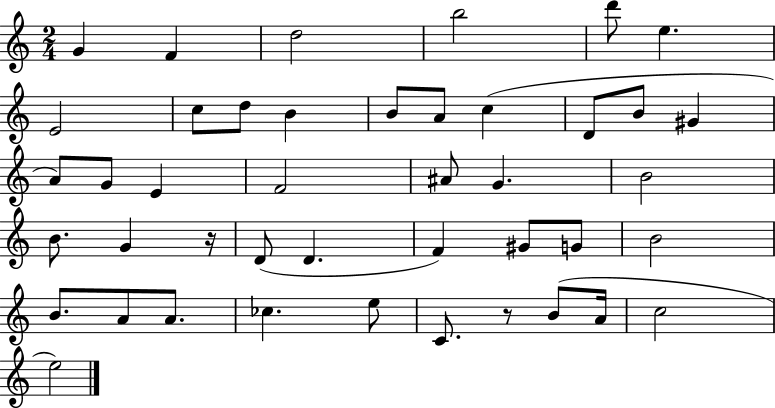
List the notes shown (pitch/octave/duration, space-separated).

G4/q F4/q D5/h B5/h D6/e E5/q. E4/h C5/e D5/e B4/q B4/e A4/e C5/q D4/e B4/e G#4/q A4/e G4/e E4/q F4/h A#4/e G4/q. B4/h B4/e. G4/q R/s D4/e D4/q. F4/q G#4/e G4/e B4/h B4/e. A4/e A4/e. Cb5/q. E5/e C4/e. R/e B4/e A4/s C5/h E5/h